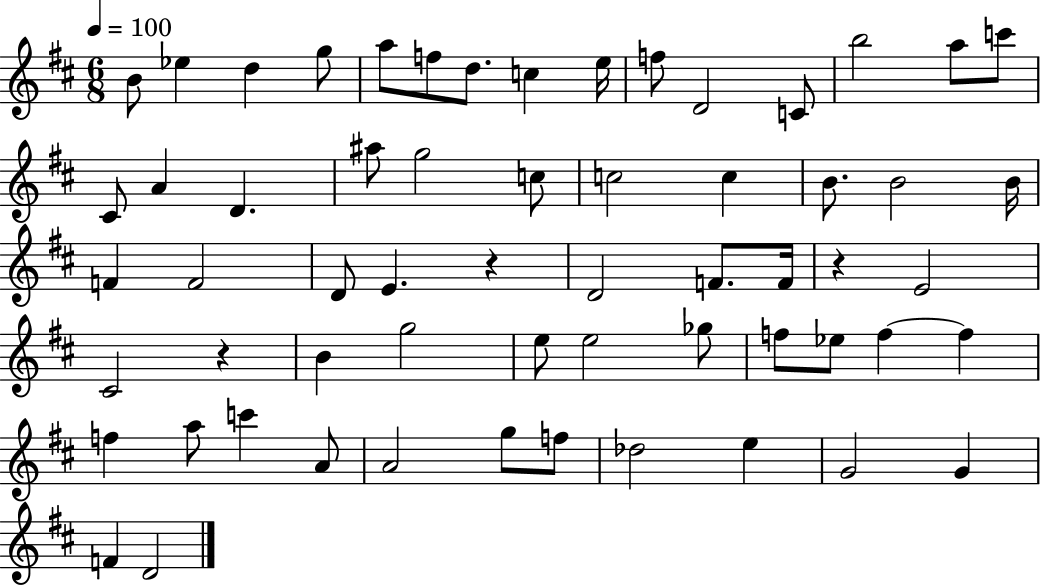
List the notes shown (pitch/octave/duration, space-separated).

B4/e Eb5/q D5/q G5/e A5/e F5/e D5/e. C5/q E5/s F5/e D4/h C4/e B5/h A5/e C6/e C#4/e A4/q D4/q. A#5/e G5/h C5/e C5/h C5/q B4/e. B4/h B4/s F4/q F4/h D4/e E4/q. R/q D4/h F4/e. F4/s R/q E4/h C#4/h R/q B4/q G5/h E5/e E5/h Gb5/e F5/e Eb5/e F5/q F5/q F5/q A5/e C6/q A4/e A4/h G5/e F5/e Db5/h E5/q G4/h G4/q F4/q D4/h